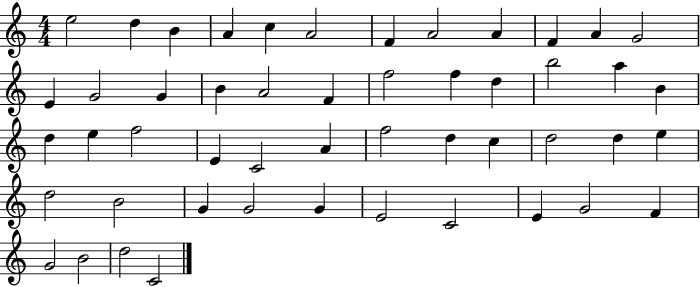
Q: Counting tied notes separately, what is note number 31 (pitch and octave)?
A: F5